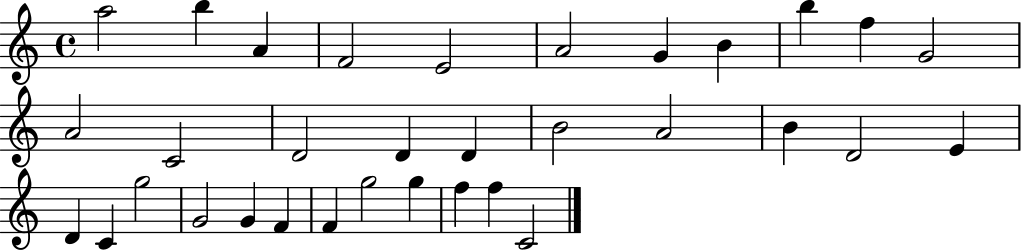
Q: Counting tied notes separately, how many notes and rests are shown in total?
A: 33